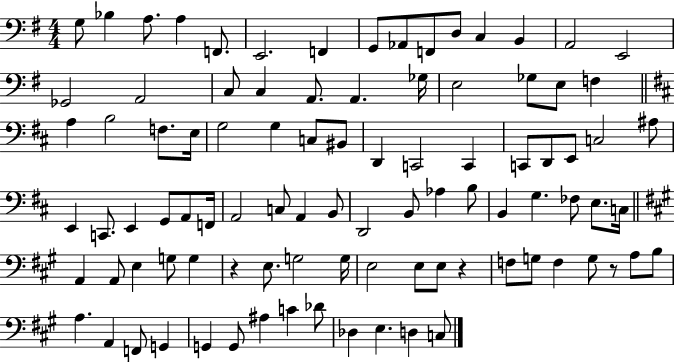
{
  \clef bass
  \numericTimeSignature
  \time 4/4
  \key g \major
  g8 bes4 a8. a4 f,8. | e,2. f,4 | g,8 aes,8 f,8 d8 c4 b,4 | a,2 e,2 | \break ges,2 a,2 | c8 c4 a,8. a,4. ges16 | e2 ges8 e8 f4 | \bar "||" \break \key d \major a4 b2 f8. e16 | g2 g4 c8 bis,8 | d,4 c,2 c,4 | c,8 d,8 e,8 c2 ais8 | \break e,4 c,8. e,4 g,8 a,8 f,16 | a,2 c8 a,4 b,8 | d,2 b,8 aes4 b8 | b,4 g4. fes8 e8. c16 | \break \bar "||" \break \key a \major a,4 a,8 e4 g8 g4 | r4 e8. g2 g16 | e2 e8 e8 r4 | f8 g8 f4 g8 r8 a8 b8 | \break a4. a,4 f,8 g,4 | g,4 g,8 ais4 c'4 des'8 | des4 e4. d4 c8 | \bar "|."
}